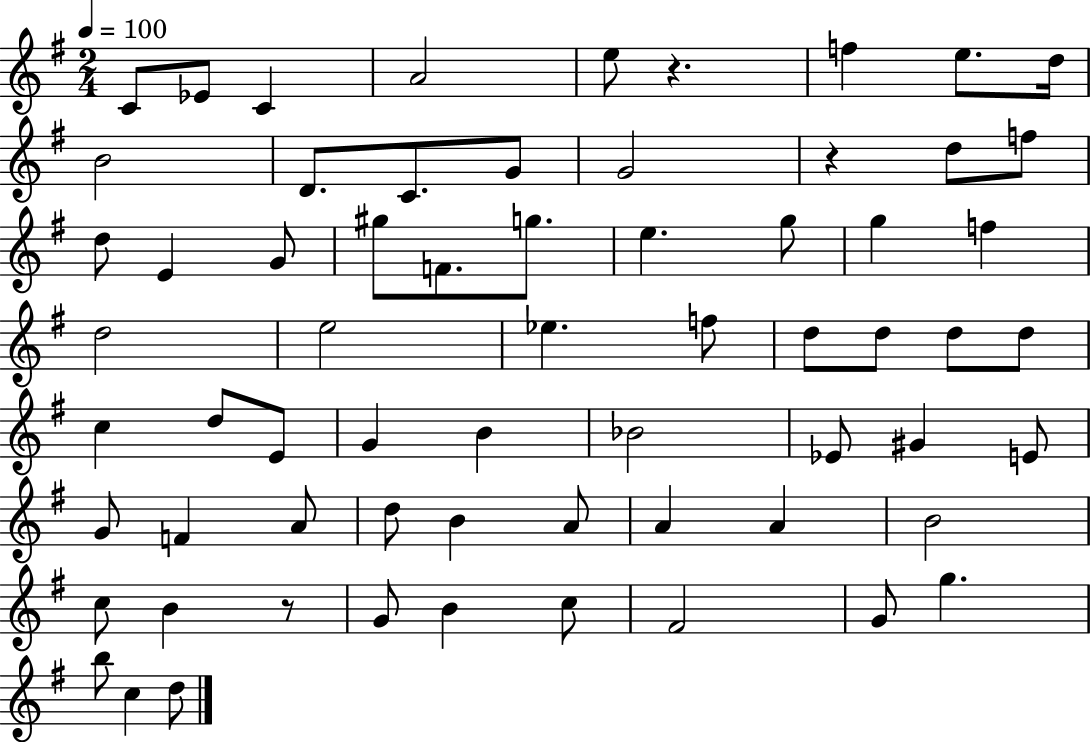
C4/e Eb4/e C4/q A4/h E5/e R/q. F5/q E5/e. D5/s B4/h D4/e. C4/e. G4/e G4/h R/q D5/e F5/e D5/e E4/q G4/e G#5/e F4/e. G5/e. E5/q. G5/e G5/q F5/q D5/h E5/h Eb5/q. F5/e D5/e D5/e D5/e D5/e C5/q D5/e E4/e G4/q B4/q Bb4/h Eb4/e G#4/q E4/e G4/e F4/q A4/e D5/e B4/q A4/e A4/q A4/q B4/h C5/e B4/q R/e G4/e B4/q C5/e F#4/h G4/e G5/q. B5/e C5/q D5/e